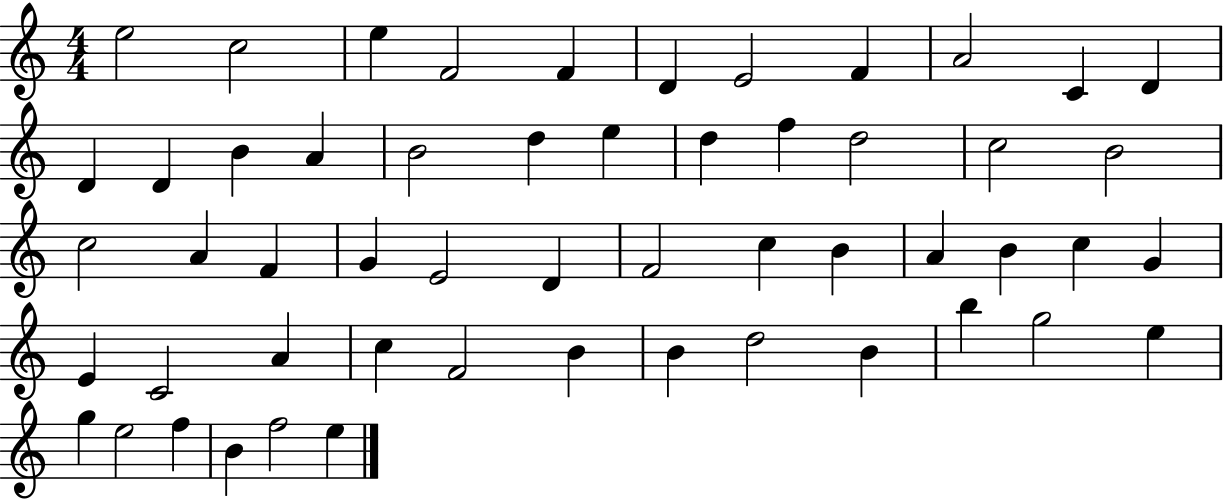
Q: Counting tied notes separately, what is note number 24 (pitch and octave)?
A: C5